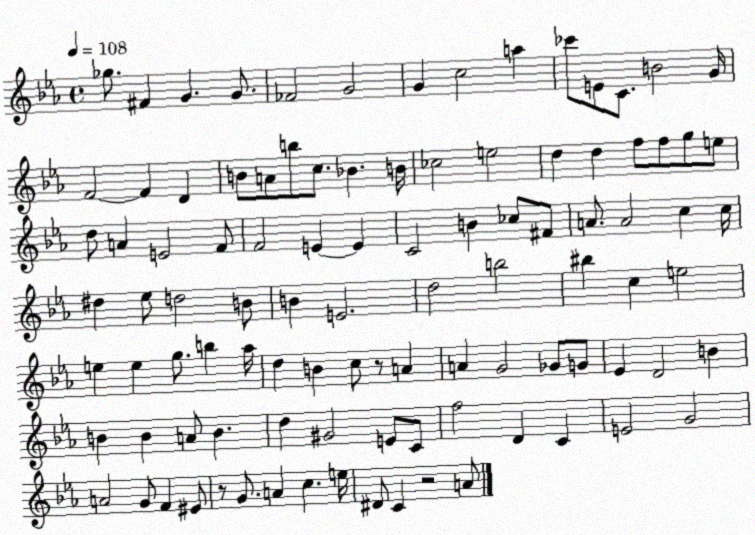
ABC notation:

X:1
T:
M:C
L:1/8
Q:1/4=108
K:Eb
_g3/2 ^F2 =G3 =G3/2 | _F4 G4 | G2 c4 =a2 | _c' =E =C3/2 =B4 G/2 |
F4- F2 D2 | =B =A =b c3/2 _B3 =B/2 | _c4 =e4 | d2 d2 f f g =e |
d =A2 =E4 F | F4 =E2- =E2 | C4 =B2 _c ^F | =A3/2 =A4 c2 c/2 |
^d2 e =d4 =B | =B2 =E6 | d4 =b4 | ^b2 c2 =e4 |
=e2 =e2 g3/2 =b2 a/2 | d2 =B2 c z =A2 | =A2 G4 _G =G | E2 D4 =B2 |
=B2 =B2 =A =B3 | d2 ^G4 =E C | f4 D2 C2 | =E4 G4 |
=A4 G F2 ^E | z G3/2 =A2 c3 =e/2 | ^D C2 z4 =A |]